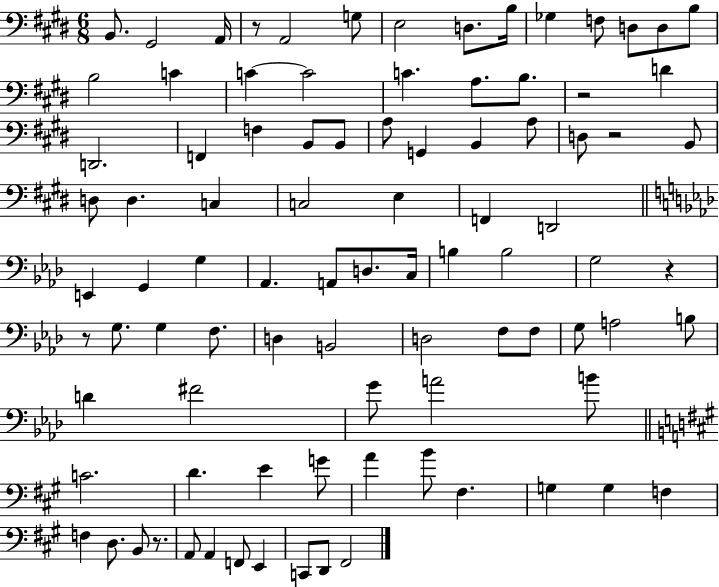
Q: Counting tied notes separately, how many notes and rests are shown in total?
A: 91